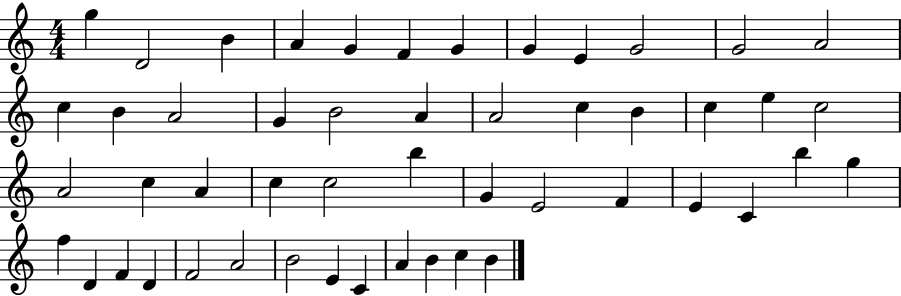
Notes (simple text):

G5/q D4/h B4/q A4/q G4/q F4/q G4/q G4/q E4/q G4/h G4/h A4/h C5/q B4/q A4/h G4/q B4/h A4/q A4/h C5/q B4/q C5/q E5/q C5/h A4/h C5/q A4/q C5/q C5/h B5/q G4/q E4/h F4/q E4/q C4/q B5/q G5/q F5/q D4/q F4/q D4/q F4/h A4/h B4/h E4/q C4/q A4/q B4/q C5/q B4/q